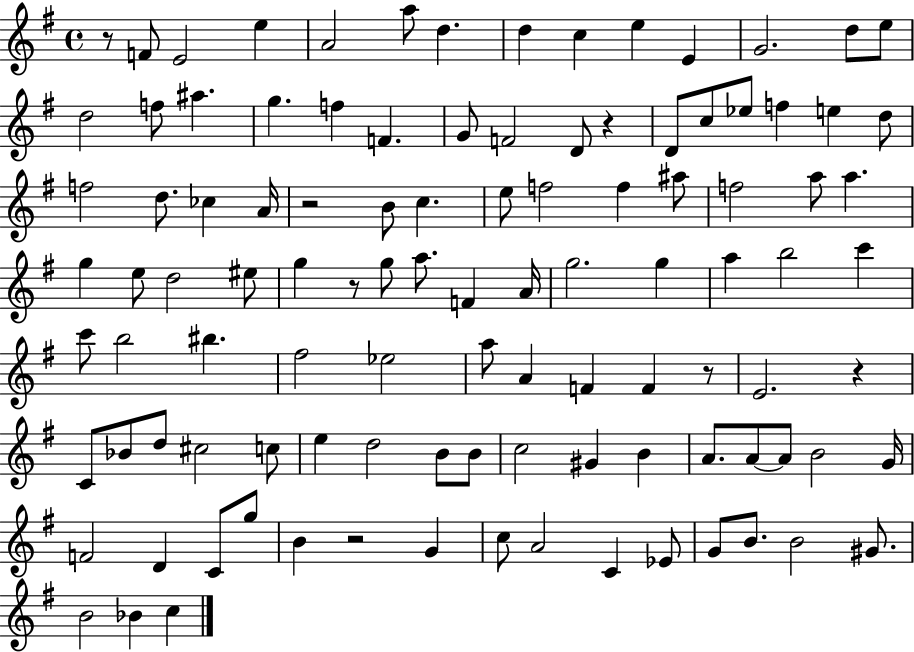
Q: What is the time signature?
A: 4/4